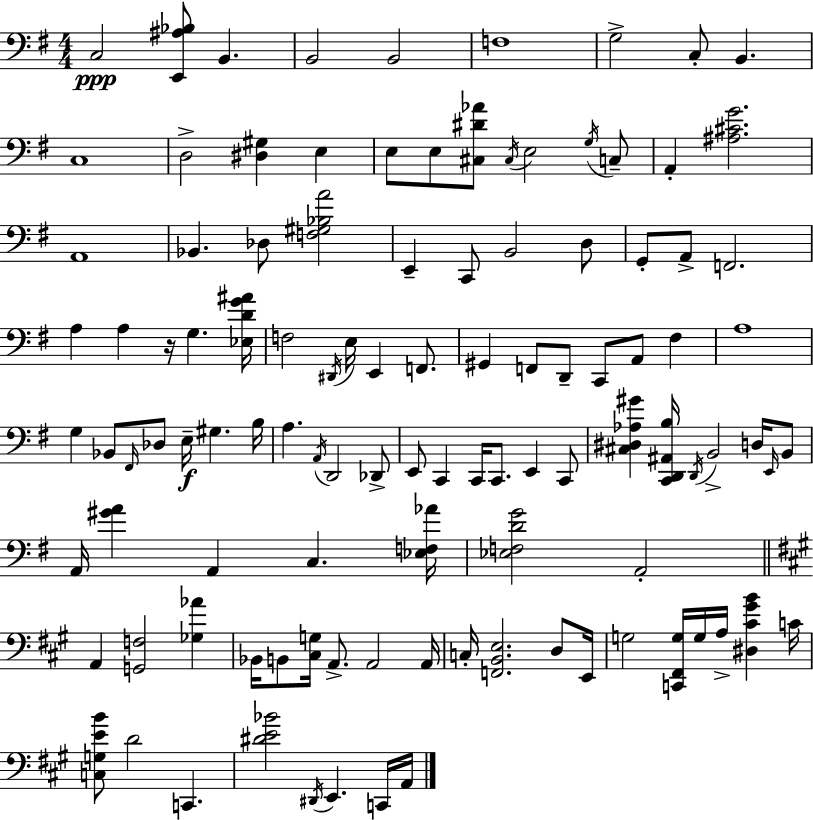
X:1
T:
M:4/4
L:1/8
K:G clef=bass
!ppp!C,4 [E,,^A,_B,] =B,,3 | B,,4 B,,4 | =F,8 | !accent!G,4 .C, B,,3 |
C,8 | !accent!D,4 [^D,^G,]2 E,2 | E, E, [^C,^D_A] {/^C,/2} E,4 {/G,/2} !tenuto!=C, | .A,,2 [^A,^CG]6 |
A,,8 | _B,,3 _D, [=F,^G,_B,A]4 | !tenuto!E,,2 C,, B,,4 D, | .G,, !accent!A,, =F,,6 |
A,2 A,2 z/2 G,3 [_E,DG^A]/2 | =F,4 {/^D,,/2} E,/2 E,,2 =F,,3/2 | ^G,,2 =F,, !tenuto!D,, C,, A,, ^F,2 | A,8 |
G,2 _B,, {F,,/2} _D, !f!!tenuto!E,/2 ^G,3 =B,/2 | A,3 {/A,,/2} D,,4 !accent!_D,, | E,, C,,2 C,,/2 C,,3/2 E,,2 C,, | [^C,^D,_A,^G]2 [=C,,=D,,^A,,B,]/2 {/=D,,/2} !accent!B,,4 =D,/2 {E,,/2} B,, |
A,,/2 [^GA]2 A,,2 C,3 [_E,=F,_A]/2 | [_E,=F,DG]4 .A,,4 ||
K:A clef=bass
A,,2 [=G,,=F,]4 [_G,_A]2 | _B,,/2 =B,, [C,=G,]/2 !accent!A,,3/2 A,,4 A,,/2 | .=C,/2 [=F,,B,,E,]6 D, E,,/2 | =G,4 [=C,,F,,=G,]/2 =G,/2 !accent!A,/2 [^D,^C^GB]2 =C/2 |
[=C,=G,EB] D4 =C,,3 | [^DE_B]4 {/^D,,/2} E,,3 =C,,/2 A,,/2 |]